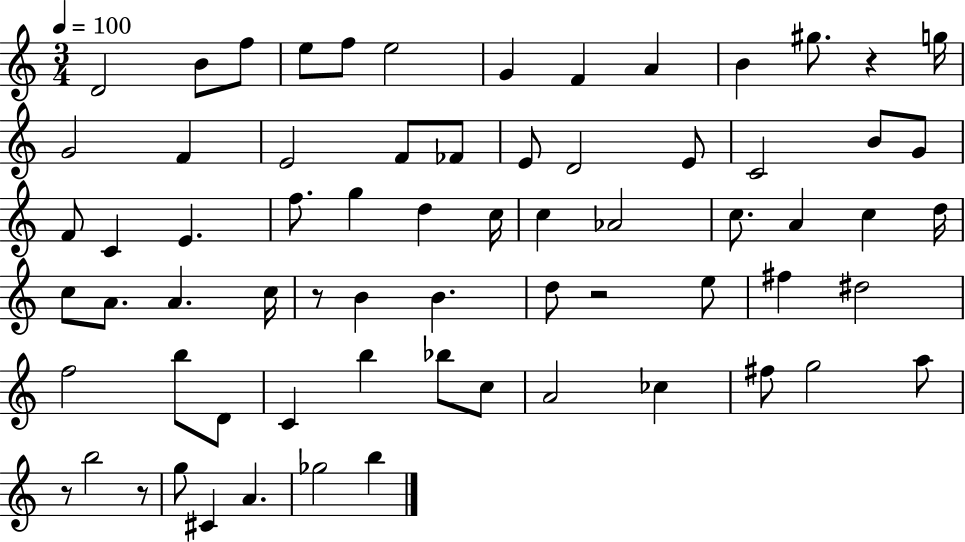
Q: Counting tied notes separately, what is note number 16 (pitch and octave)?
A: F4